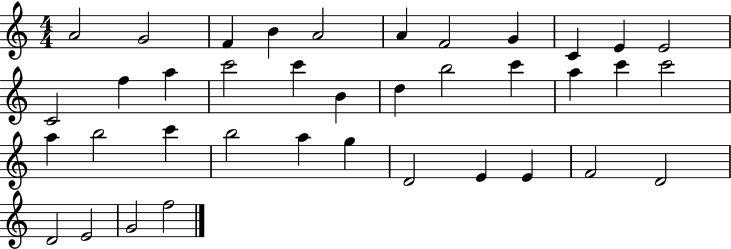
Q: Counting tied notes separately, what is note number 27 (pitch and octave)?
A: B5